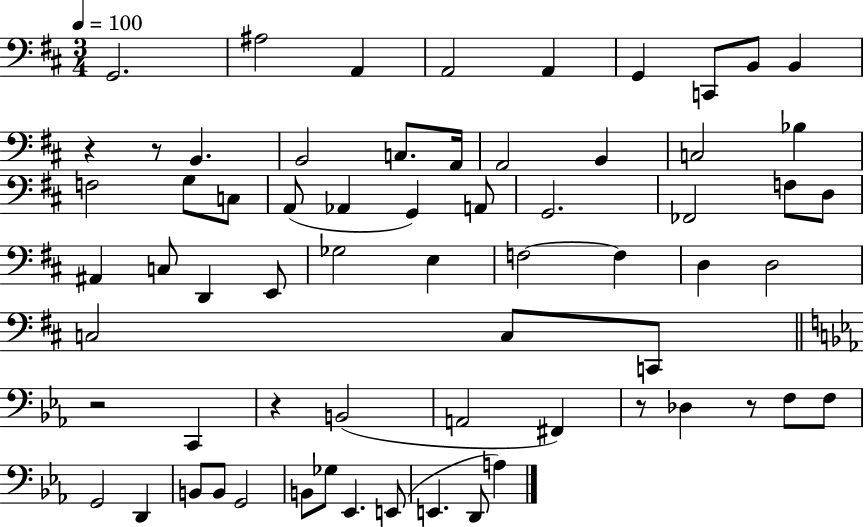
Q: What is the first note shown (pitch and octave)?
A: G2